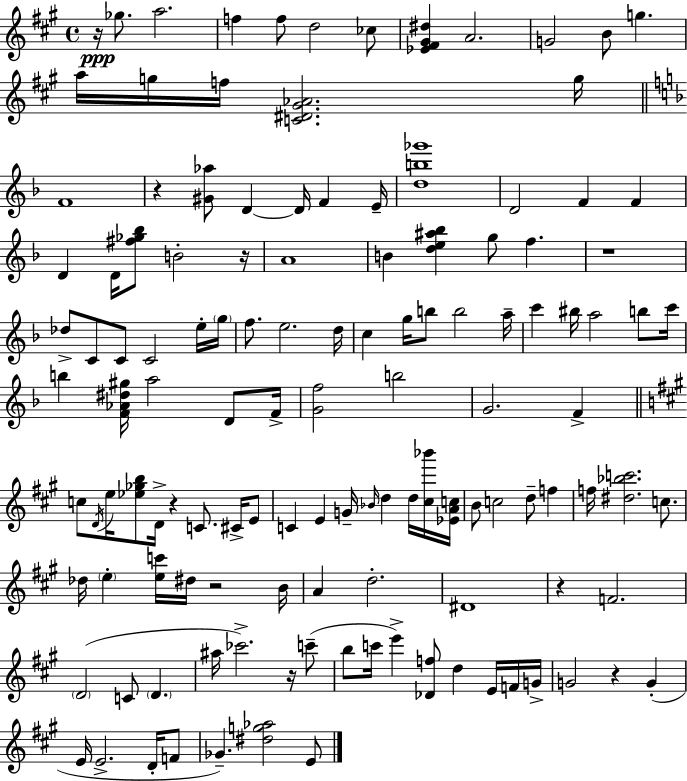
X:1
T:
M:C
L:1/8
K:A
!ppp!z/2 _g3/2 a6 | =f2 =f d4 _c | [_EFG^d]2 A6 | =G4 B =g3 |
a/2 =g/2 =f/2 [=C^D^G_A]6 =g/2 ||
K:Dm
F8 | z2 [^G_a] D2- D/2 F2 !tenuto!E/2 | [d=b_g']8 | D4 F2 F2 |
D2 D/2 [^f_gb] .=B4 z/2 | A8 | =B2 [de^a_b]2 g f3 | z8 |
!accent!_d C C C4 .e/2 g/2 | f3/2 e6 d/2 | c2 g/2 =b =b4 !tenuto!a/2 | c'2 ^b/2 a4 =b c'/2 |
=b2 [F_A^d^g]/2 =a4 =D !accent!F/2 | [Gf]4 =b4 | G6 !accent!F2 ||
K:A
=c {/D/2} e/2 [_e_gb] !accent!D/2 z2 =C3/2 !accent!^C/2 =E | =C2 E2 !tenuto!=G/2 {_B/2} d2 d/2 [^c_b']/2 [_EA=c]/2 | B =c4 !tenuto!d =f2 | =f/2 [^d_b=c']6 =c3/2 |
_d/2 .e2 [e=c']/2 ^d/2 z4 B/2 | A2 .d6 | ^D8 | z2 =F6 |
(D4 =C D3 | ^a/2 !accent!_c'6) z/2 (!tenuto!=c' | b =c'/2 !accent!e'2) [_D=f] =d2 E/2 =F/2 !accent!=G/2 | =G4 z2 (.=G2 |
E/2 !accent!E6 .D/2 =F | !tenuto!_G3) [^d=g_a]4 E |]